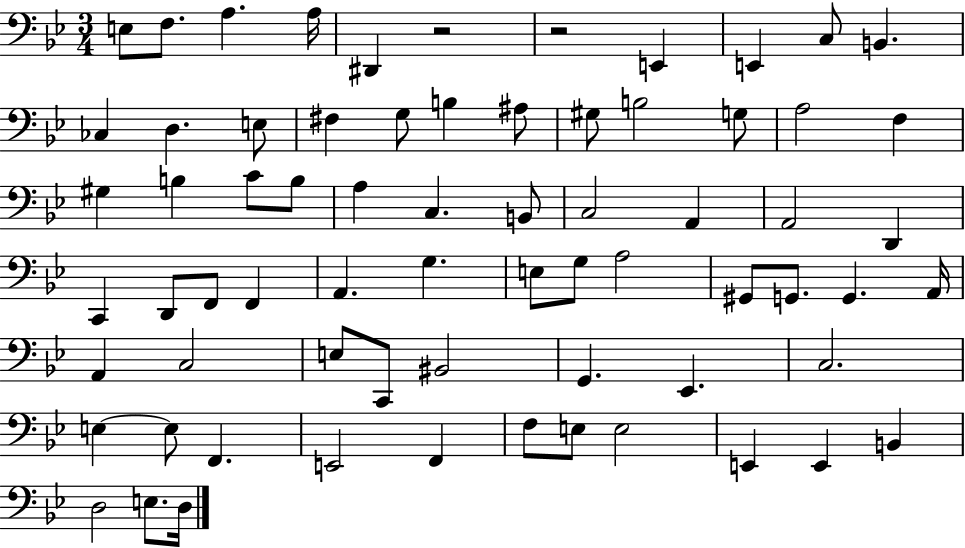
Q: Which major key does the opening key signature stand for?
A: Bb major